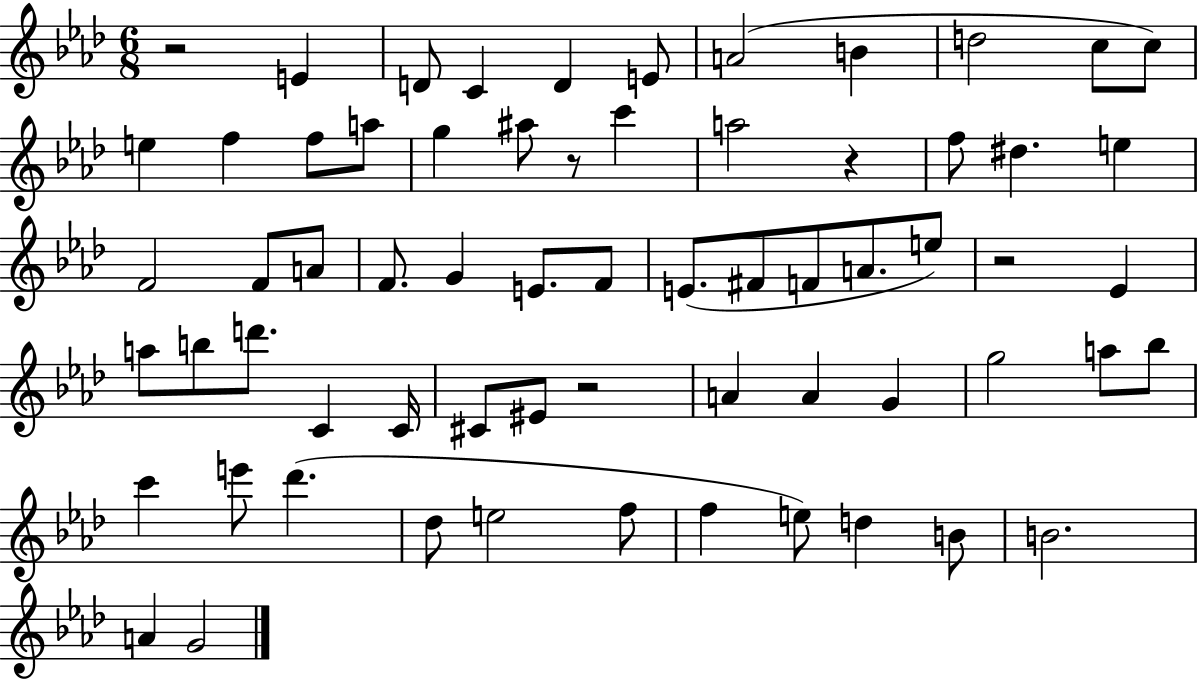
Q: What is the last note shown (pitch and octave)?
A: G4